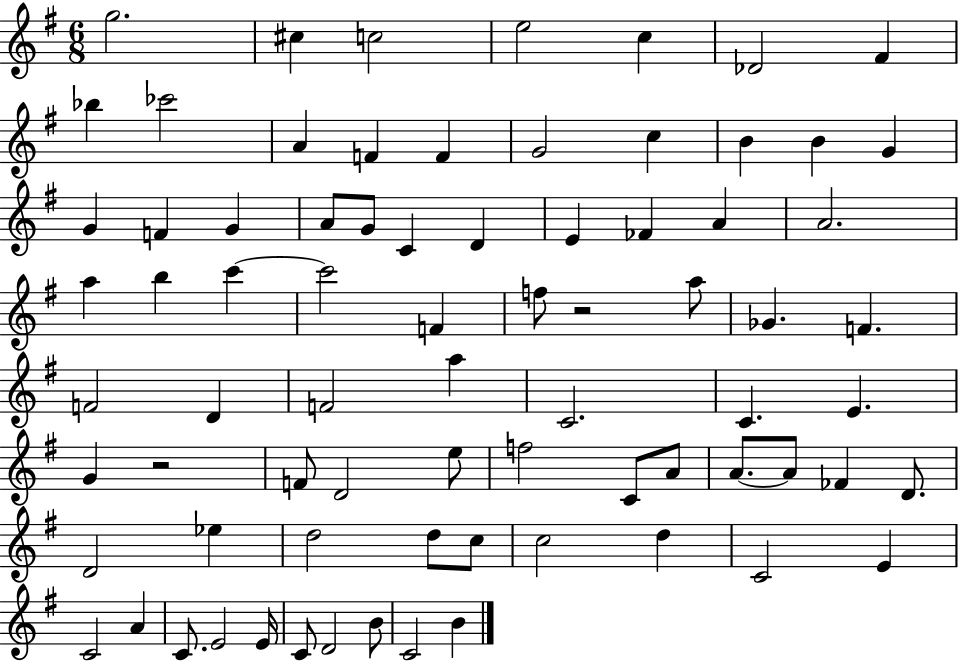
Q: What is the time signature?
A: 6/8